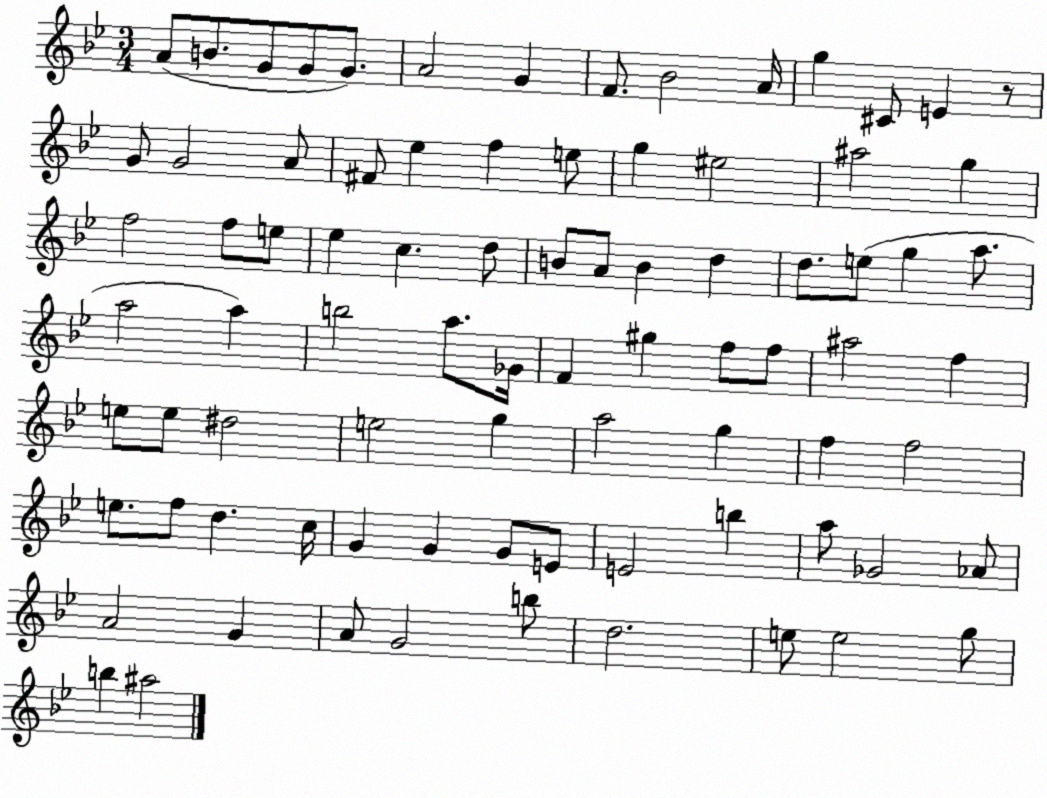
X:1
T:
M:3/4
L:1/8
K:Bb
(A =B3/2 G G G3/2) | A4 G2 | F3/2 B4 A/2 | g2 ^C =E2 z |
G G4 A | ^F e2 =f2 =e | g2 ^e4 | ^a4 g2 |
f4 f =e | e2 c3 d | =B A =B2 d2 | d3/2 (=e g2 a3/2 |
a4 a2) | =b4 a3/2 _G/2 | F2 ^g2 f f | ^a4 f2 |
=e =e ^d4 | =e4 g2 | a4 g2 | f2 f4 |
=e3/2 f d3 c/2 | G2 G2 G =E | =E4 =b2 | a _G4 _A |
A4 G2 | A G4 =b | d6 | =e =e4 g |
=b2 ^a4 |]